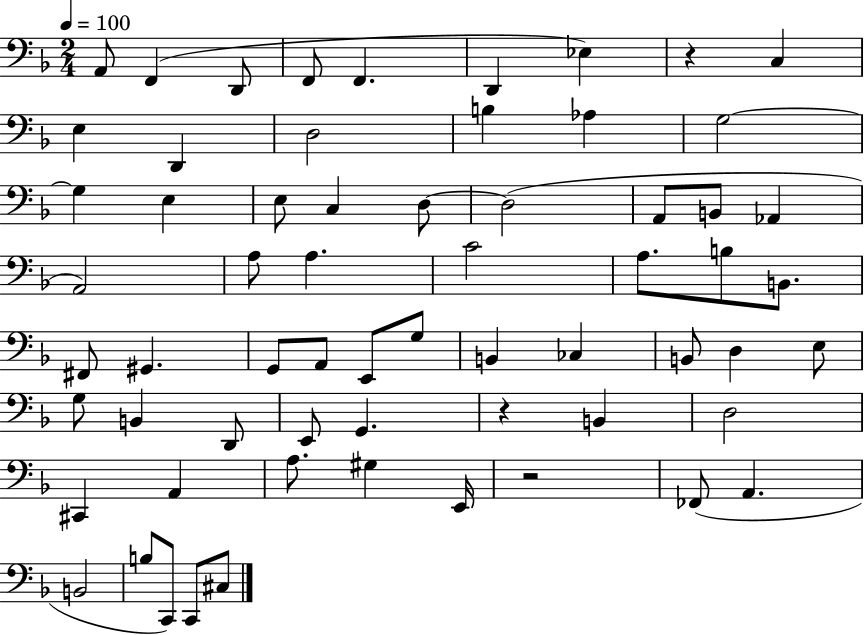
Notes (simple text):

A2/e F2/q D2/e F2/e F2/q. D2/q Eb3/q R/q C3/q E3/q D2/q D3/h B3/q Ab3/q G3/h G3/q E3/q E3/e C3/q D3/e D3/h A2/e B2/e Ab2/q A2/h A3/e A3/q. C4/h A3/e. B3/e B2/e. F#2/e G#2/q. G2/e A2/e E2/e G3/e B2/q Cb3/q B2/e D3/q E3/e G3/e B2/q D2/e E2/e G2/q. R/q B2/q D3/h C#2/q A2/q A3/e. G#3/q E2/s R/h Fb2/e A2/q. B2/h B3/e C2/e C2/e C#3/e